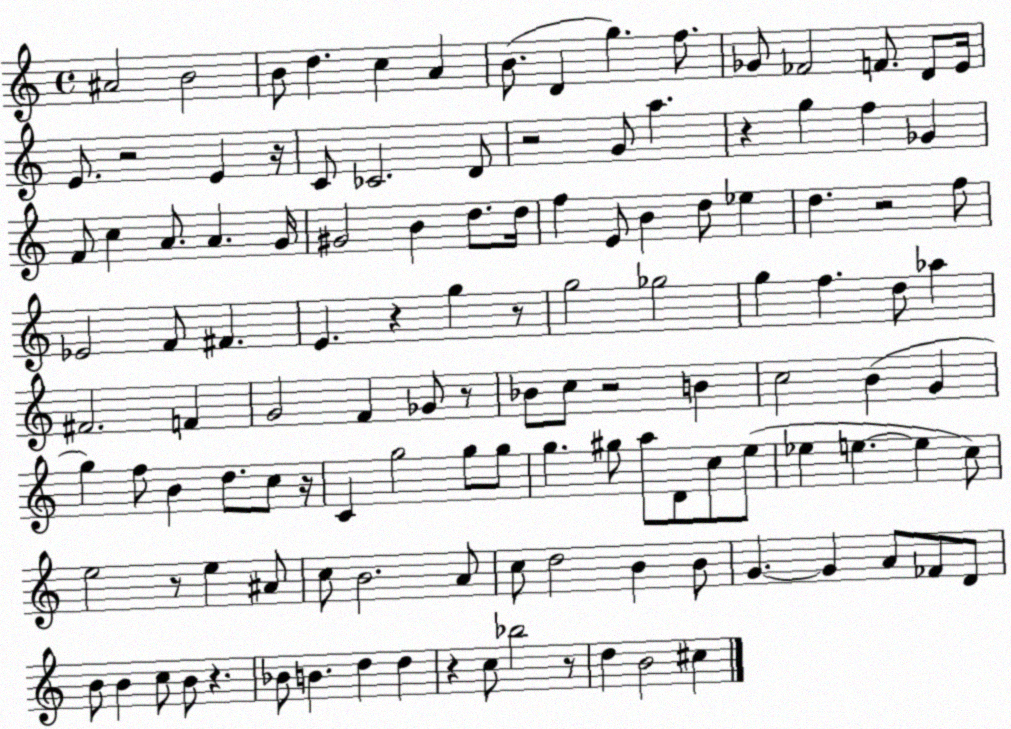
X:1
T:
M:C
L:1/8
K:C
^A4 B4 | B d3 c2 A2 | (B3/2 D2 g3) f3/2 | _G _F4 =F3/2 D E/2 |
E3/2 z4 E2 z/2 | C _C6 D | z4 G a3 | z2 g2 f2 _G2 |
F c2 A3/2 A3 G/2 | ^G4 B2 d3/2 d/2 | f2 E B2 d _e2 | d3 z4 f |
_E4 F ^F3 | E3 z2 g2 z | g4 _g4 | g2 f3 d _a2 |
^F6 =F2 | G4 F2 _G z | _B c z4 =B2 | c4 (B2 G2 |
g2) f B2 d3/2 c z/2 | C2 g4 g g | g3 ^g a D c (e | _e2 =e3- =e2 c) |
e4 z e2 ^A | c B6 A | c d4 B2 B | G3- G2 A _F D |
B B2 c B z3 | _B =B3 d2 d2 | z2 c _b4 z | d2 B4 ^c2 |]